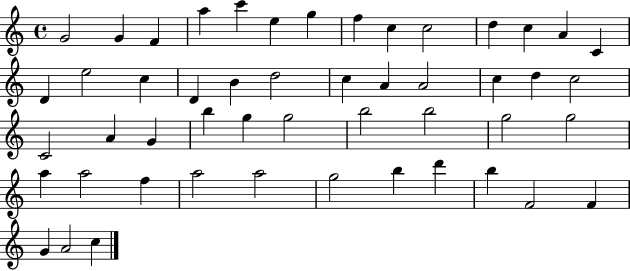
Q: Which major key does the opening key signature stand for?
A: C major